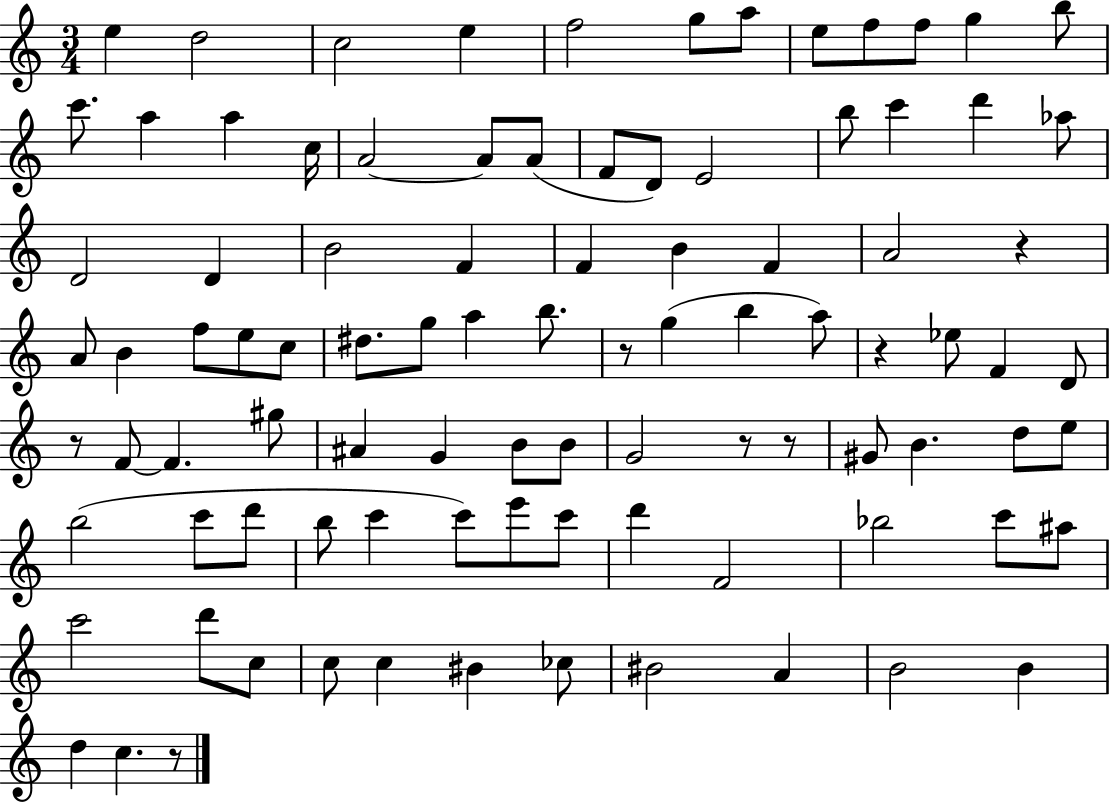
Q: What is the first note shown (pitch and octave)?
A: E5